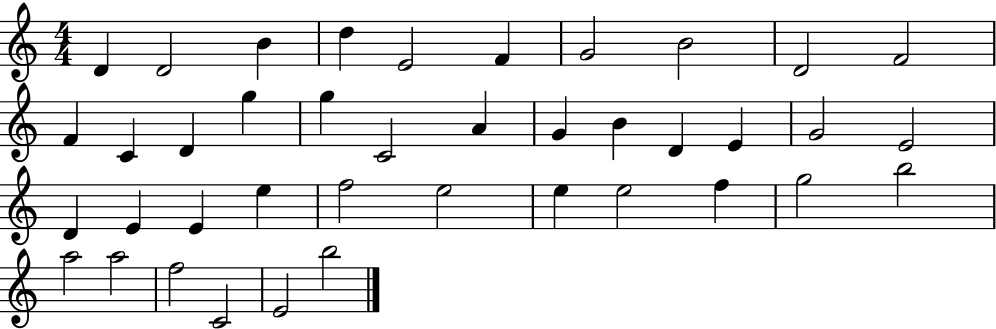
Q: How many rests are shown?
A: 0